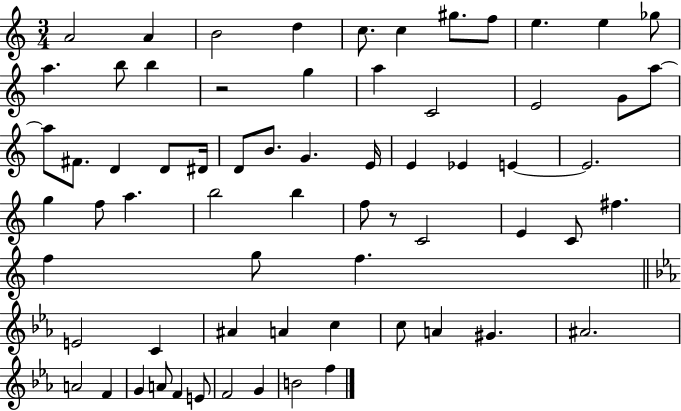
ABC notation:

X:1
T:
M:3/4
L:1/8
K:C
A4 A2 | B4 d2 | c3/2 c2 ^g3/2 f | e3 e2 _g |
a3 b b2 | z4 g2 | a2 C4 | E4 G a- |
a ^F3/2 D2 D ^D/2 | D B3/2 G3 E/2 | E2 _E2 =E2- | E6 |
g2 f a3 | b4 b2 | f z C4 | E2 C ^f3 |
f2 g f3 ||
K:Cm
=E4 C2 | ^A2 =A2 c2 | c =A2 ^G3 | ^A6 |
=A4 F2 | G2 =A F2 =E | F4 G2 | =B4 f2 |]